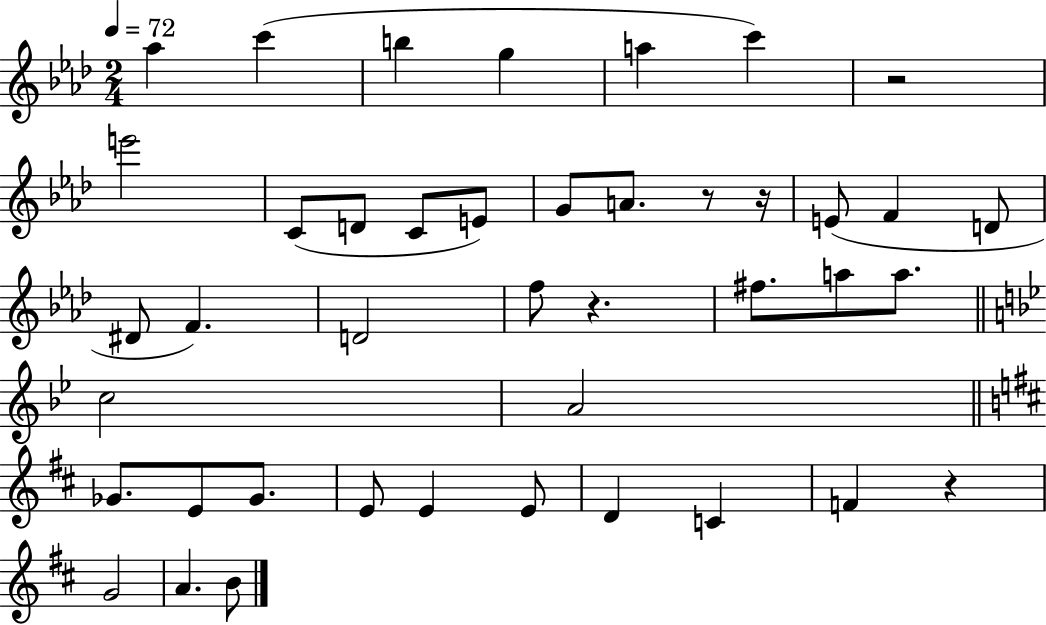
Ab5/q C6/q B5/q G5/q A5/q C6/q R/h E6/h C4/e D4/e C4/e E4/e G4/e A4/e. R/e R/s E4/e F4/q D4/e D#4/e F4/q. D4/h F5/e R/q. F#5/e. A5/e A5/e. C5/h A4/h Gb4/e. E4/e Gb4/e. E4/e E4/q E4/e D4/q C4/q F4/q R/q G4/h A4/q. B4/e